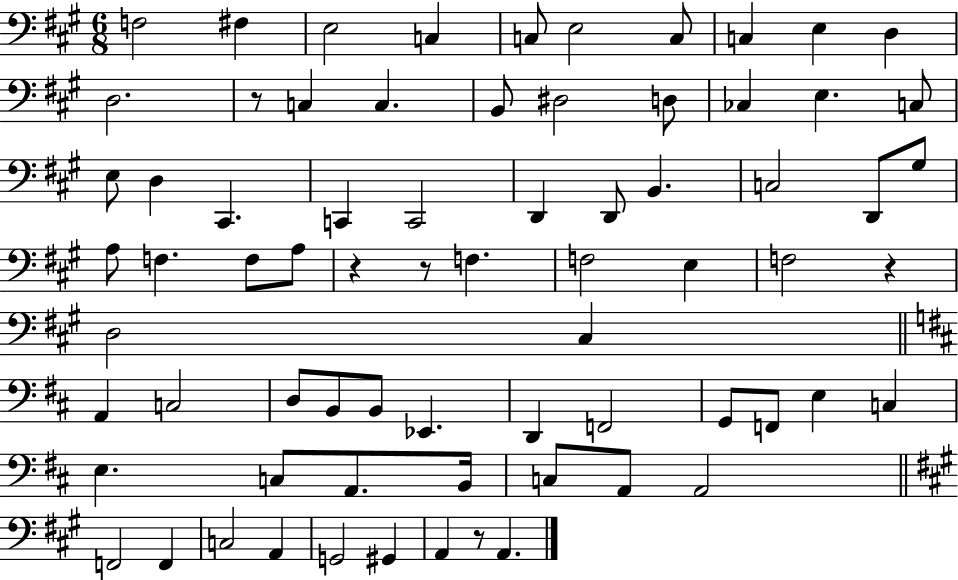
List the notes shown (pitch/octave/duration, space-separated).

F3/h F#3/q E3/h C3/q C3/e E3/h C3/e C3/q E3/q D3/q D3/h. R/e C3/q C3/q. B2/e D#3/h D3/e Cb3/q E3/q. C3/e E3/e D3/q C#2/q. C2/q C2/h D2/q D2/e B2/q. C3/h D2/e G#3/e A3/e F3/q. F3/e A3/e R/q R/e F3/q. F3/h E3/q F3/h R/q D3/h C#3/q A2/q C3/h D3/e B2/e B2/e Eb2/q. D2/q F2/h G2/e F2/e E3/q C3/q E3/q. C3/e A2/e. B2/s C3/e A2/e A2/h F2/h F2/q C3/h A2/q G2/h G#2/q A2/q R/e A2/q.